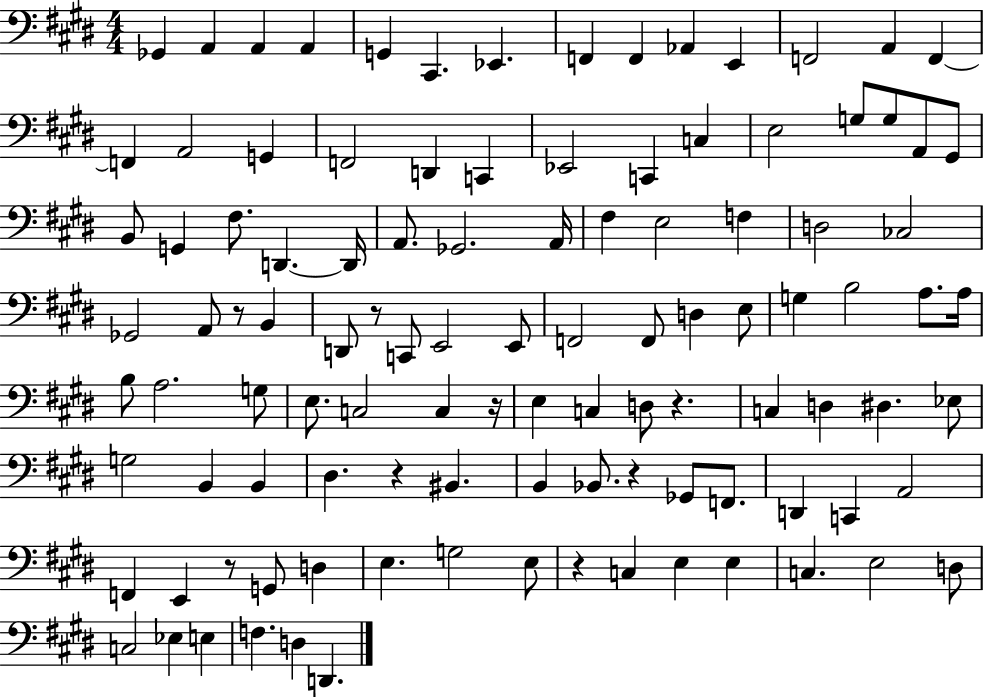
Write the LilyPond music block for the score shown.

{
  \clef bass
  \numericTimeSignature
  \time 4/4
  \key e \major
  ges,4 a,4 a,4 a,4 | g,4 cis,4. ees,4. | f,4 f,4 aes,4 e,4 | f,2 a,4 f,4~ | \break f,4 a,2 g,4 | f,2 d,4 c,4 | ees,2 c,4 c4 | e2 g8 g8 a,8 gis,8 | \break b,8 g,4 fis8. d,4.~ d,16 | a,8. ges,2. a,16 | fis4 e2 f4 | d2 ces2 | \break ges,2 a,8 r8 b,4 | d,8 r8 c,8 e,2 e,8 | f,2 f,8 d4 e8 | g4 b2 a8. a16 | \break b8 a2. g8 | e8. c2 c4 r16 | e4 c4 d8 r4. | c4 d4 dis4. ees8 | \break g2 b,4 b,4 | dis4. r4 bis,4. | b,4 bes,8. r4 ges,8 f,8. | d,4 c,4 a,2 | \break f,4 e,4 r8 g,8 d4 | e4. g2 e8 | r4 c4 e4 e4 | c4. e2 d8 | \break c2 ees4 e4 | f4. d4 d,4. | \bar "|."
}